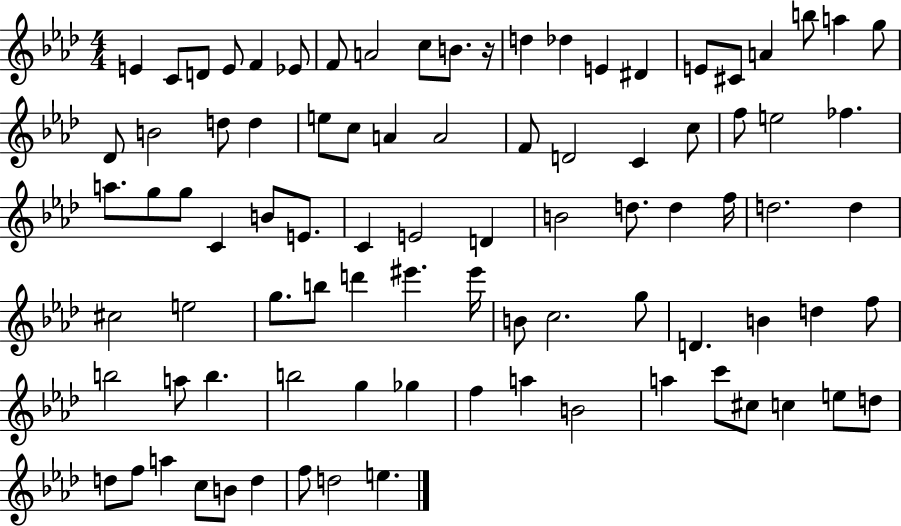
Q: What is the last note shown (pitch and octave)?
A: E5